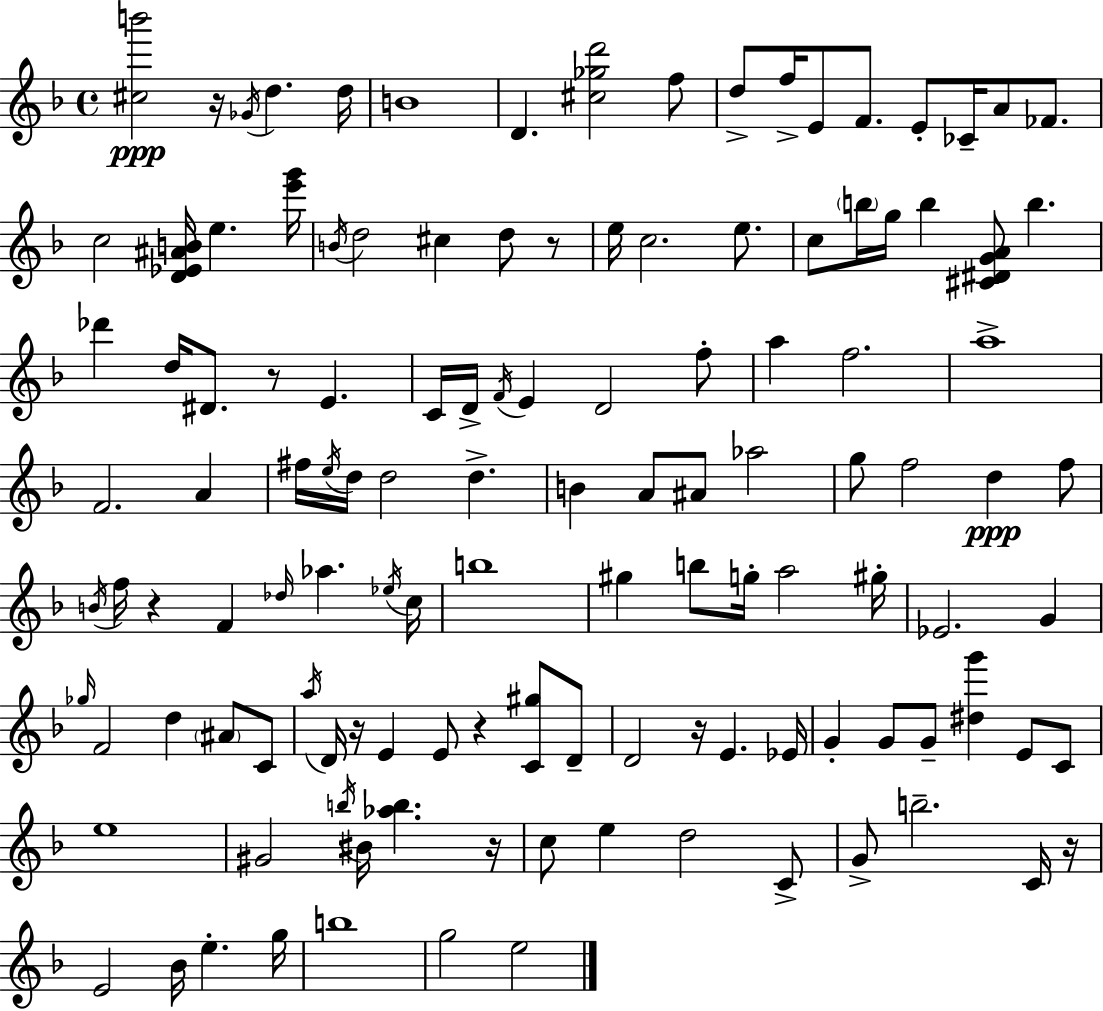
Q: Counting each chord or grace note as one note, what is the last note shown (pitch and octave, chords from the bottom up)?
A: E5